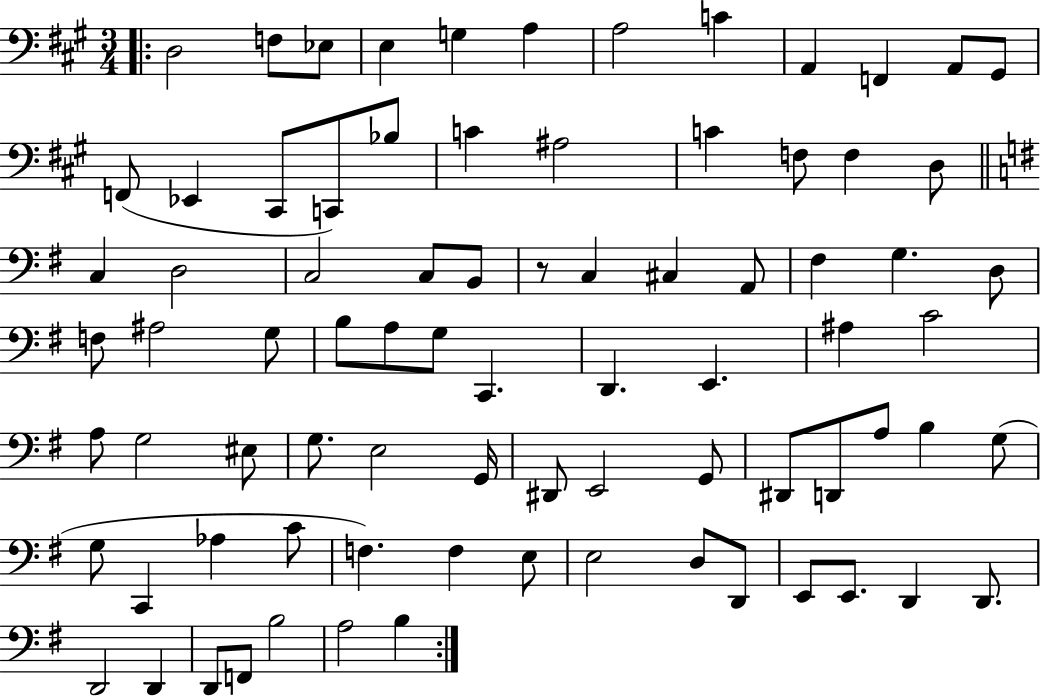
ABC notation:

X:1
T:
M:3/4
L:1/8
K:A clef=bass
|: D,4 =F, _E, | E,2 =G,2 A,2 | A,4 =C2 | A,,2 =F,,2 A,, G,, |
(=F,, _E,,2 C,, =C,,) _B, | =C2 ^A,4 | =C2 =F, =F,2 D, ||
K:G clef=bass
C,2 D,4 | C,4 C, B,, | z C,2 ^C,2 A,, | F,2 G,3 D, |
=F, ^A,4 G, | B, A, G, C,,3 | D,,3 E,,3 | ^A,2 C4 |
A, G,4 ^E, | G,3/2 E,4 G,,/2 | ^D,, E,,4 G,, | ^D,, =D,, A, B,2 (G, |
G, C,,2 _A,2 C | =F,3) =F,2 E, | E,4 D, D,, | E,, E,,3/2 D,,2 D,,3/2 |
D,,4 D,,2 | D,, =F,, B,4 | A,4 B,2 :|